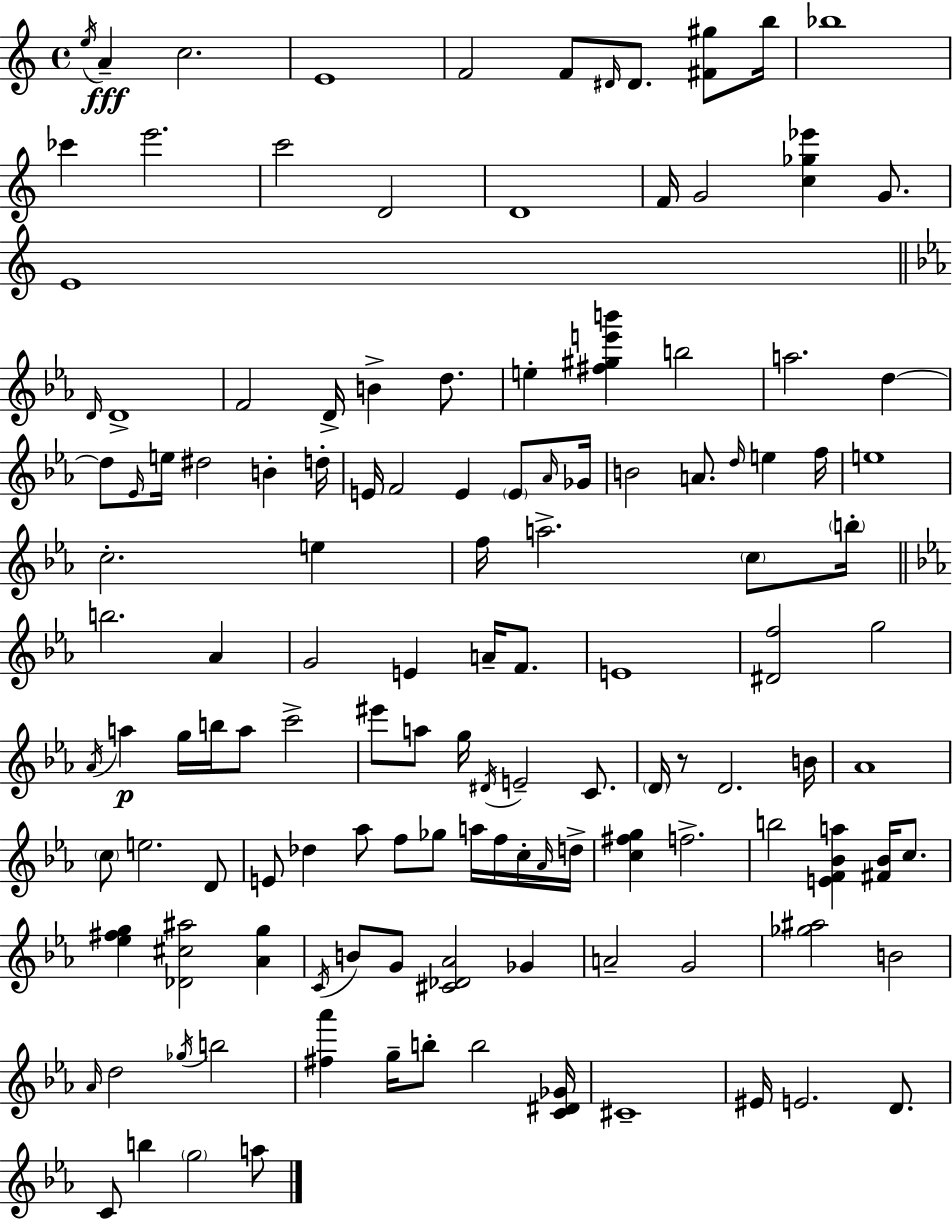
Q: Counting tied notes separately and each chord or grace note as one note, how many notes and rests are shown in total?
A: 130